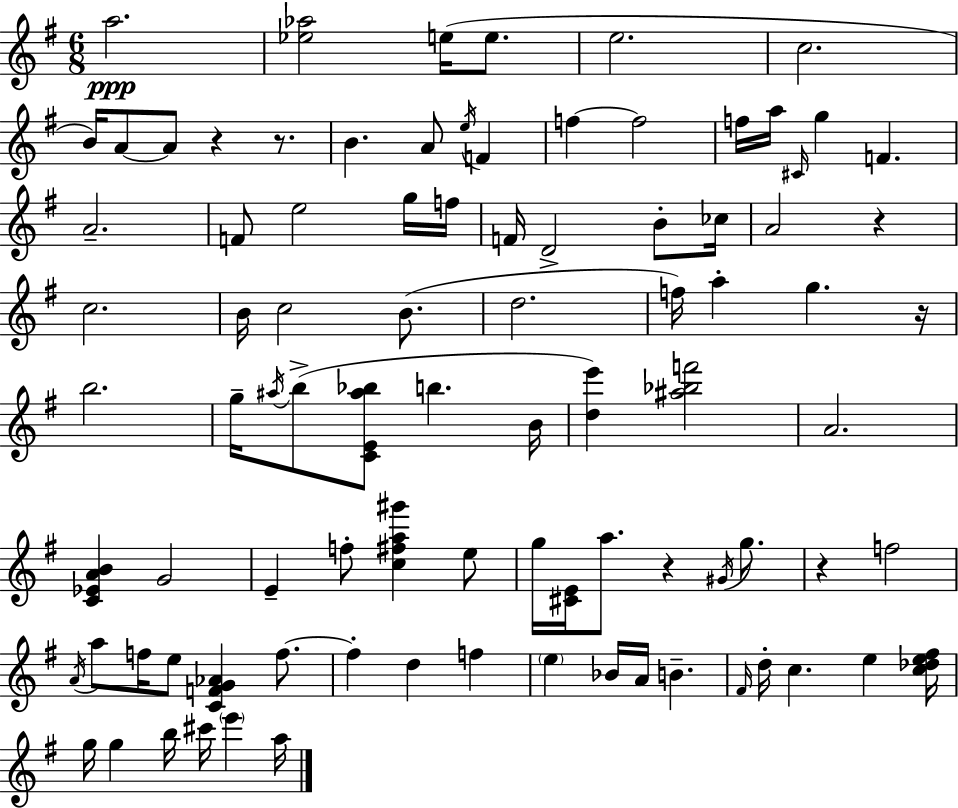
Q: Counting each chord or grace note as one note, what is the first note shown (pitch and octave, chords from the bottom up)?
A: A5